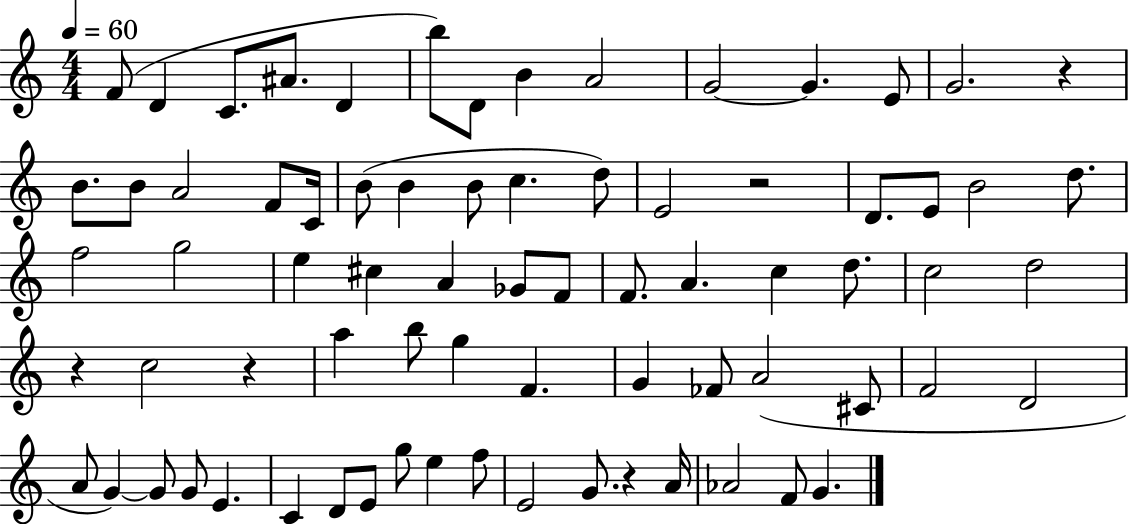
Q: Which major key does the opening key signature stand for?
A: C major